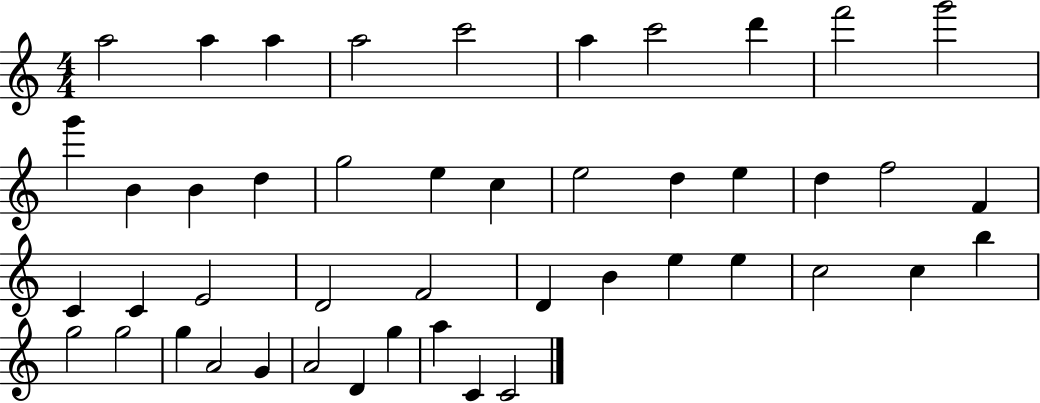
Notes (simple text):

A5/h A5/q A5/q A5/h C6/h A5/q C6/h D6/q F6/h G6/h G6/q B4/q B4/q D5/q G5/h E5/q C5/q E5/h D5/q E5/q D5/q F5/h F4/q C4/q C4/q E4/h D4/h F4/h D4/q B4/q E5/q E5/q C5/h C5/q B5/q G5/h G5/h G5/q A4/h G4/q A4/h D4/q G5/q A5/q C4/q C4/h